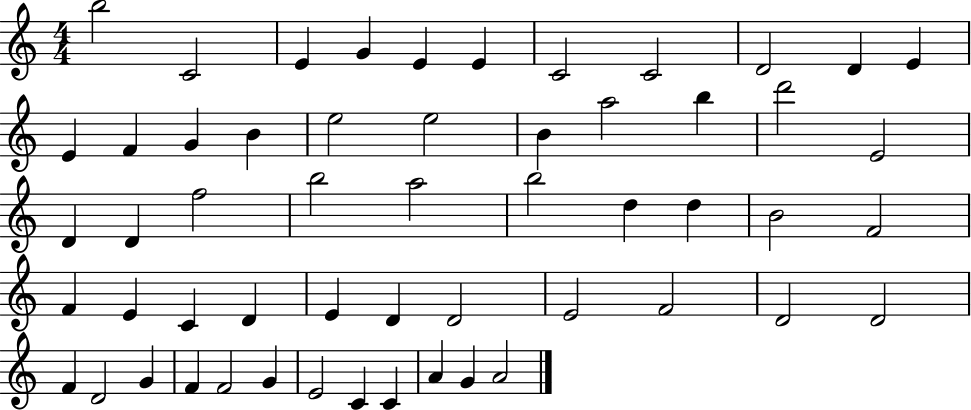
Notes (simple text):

B5/h C4/h E4/q G4/q E4/q E4/q C4/h C4/h D4/h D4/q E4/q E4/q F4/q G4/q B4/q E5/h E5/h B4/q A5/h B5/q D6/h E4/h D4/q D4/q F5/h B5/h A5/h B5/h D5/q D5/q B4/h F4/h F4/q E4/q C4/q D4/q E4/q D4/q D4/h E4/h F4/h D4/h D4/h F4/q D4/h G4/q F4/q F4/h G4/q E4/h C4/q C4/q A4/q G4/q A4/h